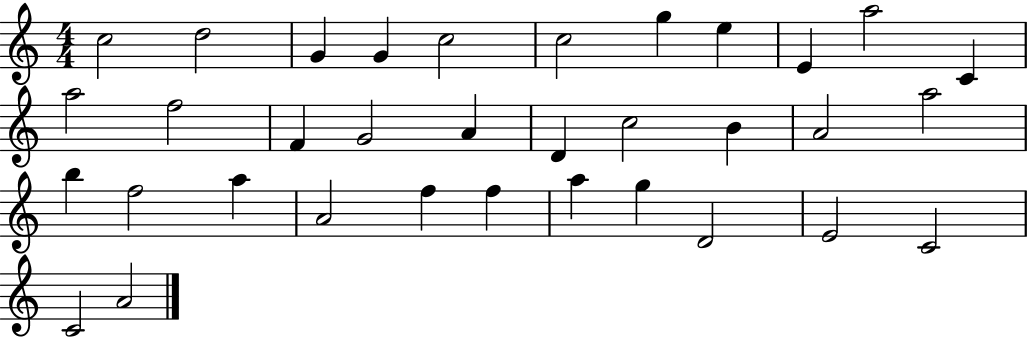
{
  \clef treble
  \numericTimeSignature
  \time 4/4
  \key c \major
  c''2 d''2 | g'4 g'4 c''2 | c''2 g''4 e''4 | e'4 a''2 c'4 | \break a''2 f''2 | f'4 g'2 a'4 | d'4 c''2 b'4 | a'2 a''2 | \break b''4 f''2 a''4 | a'2 f''4 f''4 | a''4 g''4 d'2 | e'2 c'2 | \break c'2 a'2 | \bar "|."
}